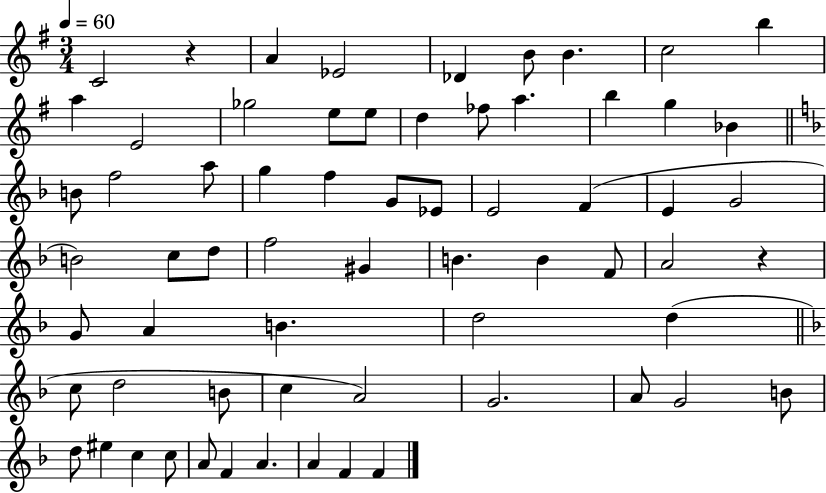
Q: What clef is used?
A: treble